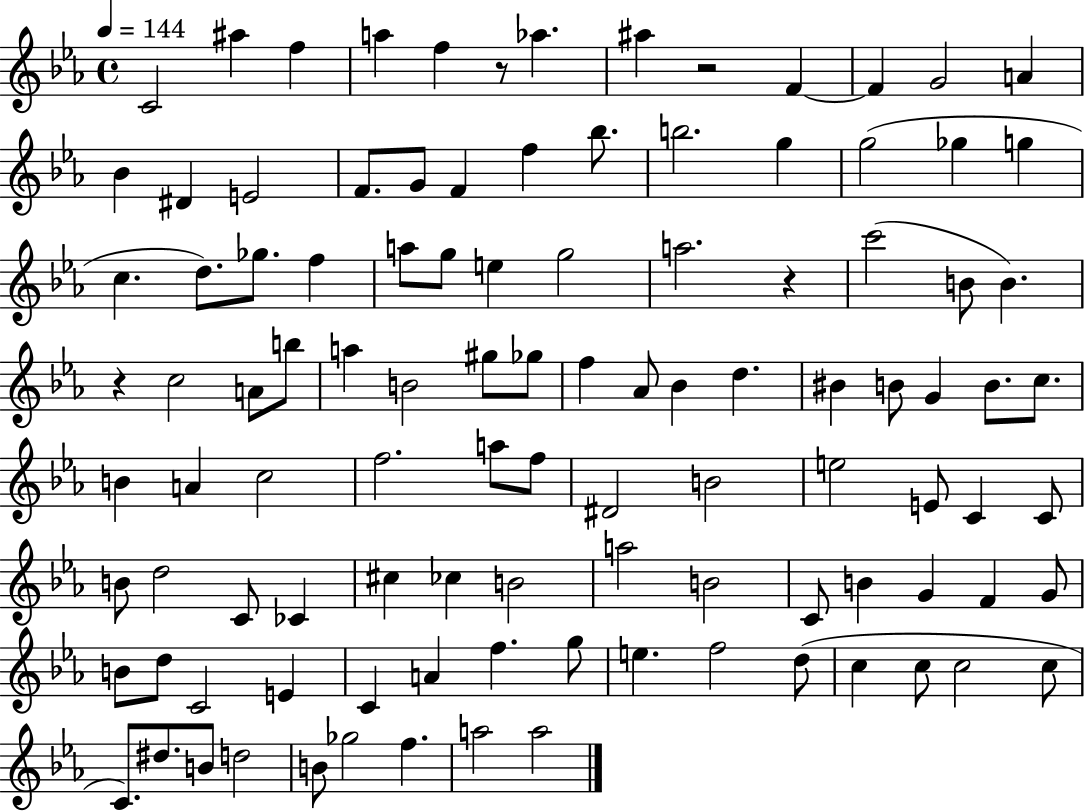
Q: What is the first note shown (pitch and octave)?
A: C4